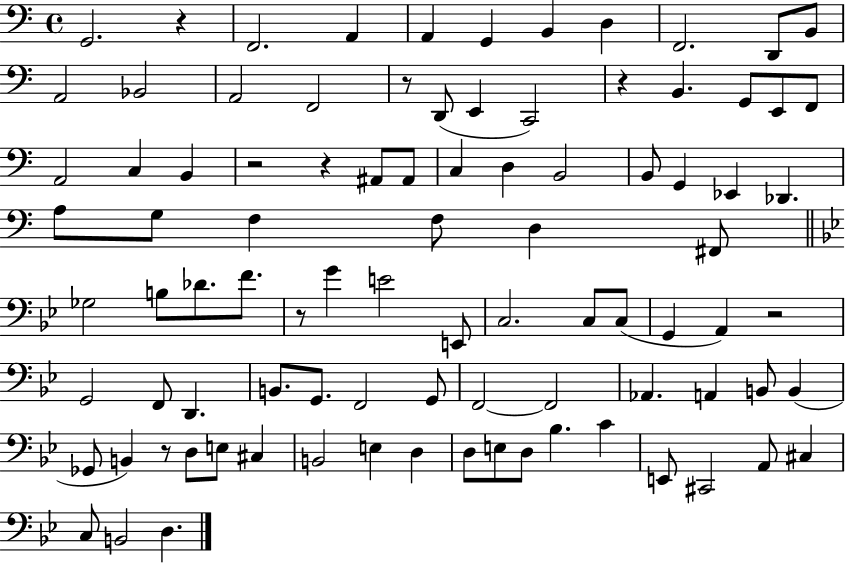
{
  \clef bass
  \time 4/4
  \defaultTimeSignature
  \key c \major
  g,2. r4 | f,2. a,4 | a,4 g,4 b,4 d4 | f,2. d,8 b,8 | \break a,2 bes,2 | a,2 f,2 | r8 d,8( e,4 c,2) | r4 b,4. g,8 e,8 f,8 | \break a,2 c4 b,4 | r2 r4 ais,8 ais,8 | c4 d4 b,2 | b,8 g,4 ees,4 des,4. | \break a8 g8 f4 f8 d4 fis,8 | \bar "||" \break \key bes \major ges2 b8 des'8. f'8. | r8 g'4 e'2 e,8 | c2. c8 c8( | g,4 a,4) r2 | \break g,2 f,8 d,4. | b,8. g,8. f,2 g,8 | f,2~ f,2 | aes,4. a,4 b,8 b,4( | \break ges,8 b,4) r8 d8 e8 cis4 | b,2 e4 d4 | d8 e8 d8 bes4. c'4 | e,8 cis,2 a,8 cis4 | \break c8 b,2 d4. | \bar "|."
}